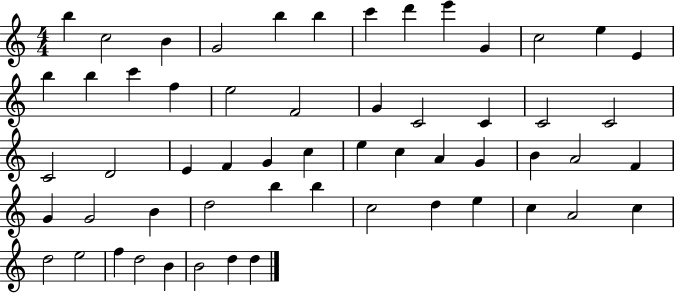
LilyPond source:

{
  \clef treble
  \numericTimeSignature
  \time 4/4
  \key c \major
  b''4 c''2 b'4 | g'2 b''4 b''4 | c'''4 d'''4 e'''4 g'4 | c''2 e''4 e'4 | \break b''4 b''4 c'''4 f''4 | e''2 f'2 | g'4 c'2 c'4 | c'2 c'2 | \break c'2 d'2 | e'4 f'4 g'4 c''4 | e''4 c''4 a'4 g'4 | b'4 a'2 f'4 | \break g'4 g'2 b'4 | d''2 b''4 b''4 | c''2 d''4 e''4 | c''4 a'2 c''4 | \break d''2 e''2 | f''4 d''2 b'4 | b'2 d''4 d''4 | \bar "|."
}